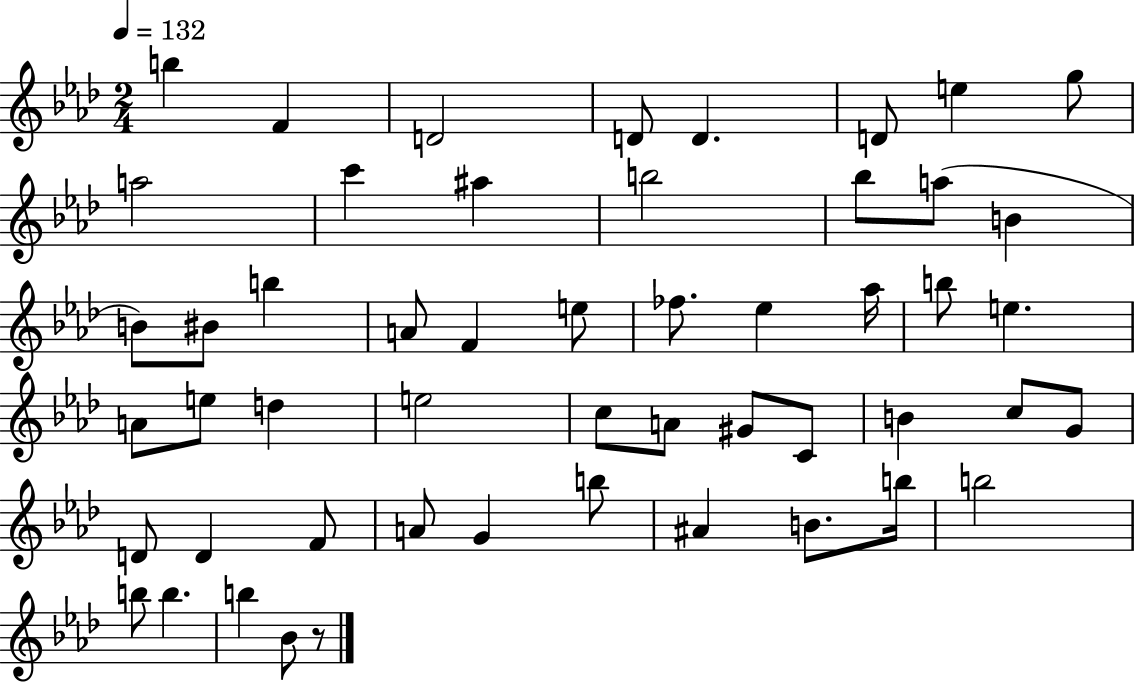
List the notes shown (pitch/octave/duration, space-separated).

B5/q F4/q D4/h D4/e D4/q. D4/e E5/q G5/e A5/h C6/q A#5/q B5/h Bb5/e A5/e B4/q B4/e B#4/e B5/q A4/e F4/q E5/e Fb5/e. Eb5/q Ab5/s B5/e E5/q. A4/e E5/e D5/q E5/h C5/e A4/e G#4/e C4/e B4/q C5/e G4/e D4/e D4/q F4/e A4/e G4/q B5/e A#4/q B4/e. B5/s B5/h B5/e B5/q. B5/q Bb4/e R/e